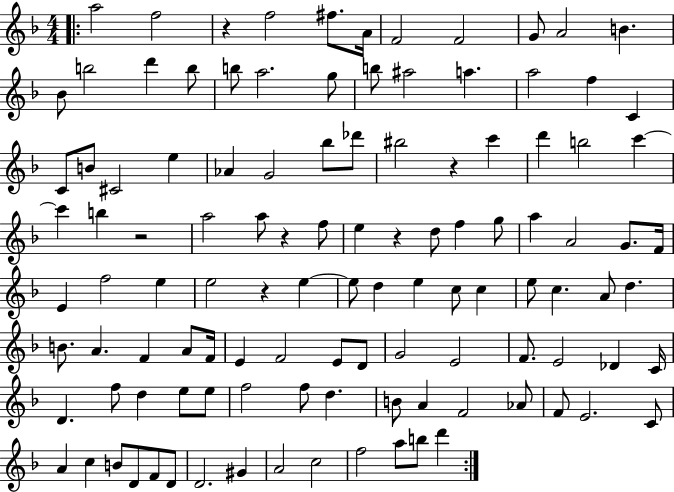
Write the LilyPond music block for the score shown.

{
  \clef treble
  \numericTimeSignature
  \time 4/4
  \key f \major
  \repeat volta 2 { \bar ".|:" a''2 f''2 | r4 f''2 fis''8. a'16 | f'2 f'2 | g'8 a'2 b'4. | \break bes'8 b''2 d'''4 b''8 | b''8 a''2. g''8 | b''8 ais''2 a''4. | a''2 f''4 c'4 | \break c'8 b'8 cis'2 e''4 | aes'4 g'2 bes''8 des'''8 | bis''2 r4 c'''4 | d'''4 b''2 c'''4~ | \break c'''4 b''4 r2 | a''2 a''8 r4 f''8 | e''4 r4 d''8 f''4 g''8 | a''4 a'2 g'8. f'16 | \break e'4 f''2 e''4 | e''2 r4 e''4~ | e''8 d''4 e''4 c''8 c''4 | e''8 c''4. a'8 d''4. | \break b'8. a'4. f'4 a'8 f'16 | e'4 f'2 e'8 d'8 | g'2 e'2 | f'8. e'2 des'4 c'16 | \break d'4. f''8 d''4 e''8 e''8 | f''2 f''8 d''4. | b'8 a'4 f'2 aes'8 | f'8 e'2. c'8 | \break a'4 c''4 b'8 d'8 f'8 d'8 | d'2. gis'4 | a'2 c''2 | f''2 a''8 b''8 d'''4 | \break }
}